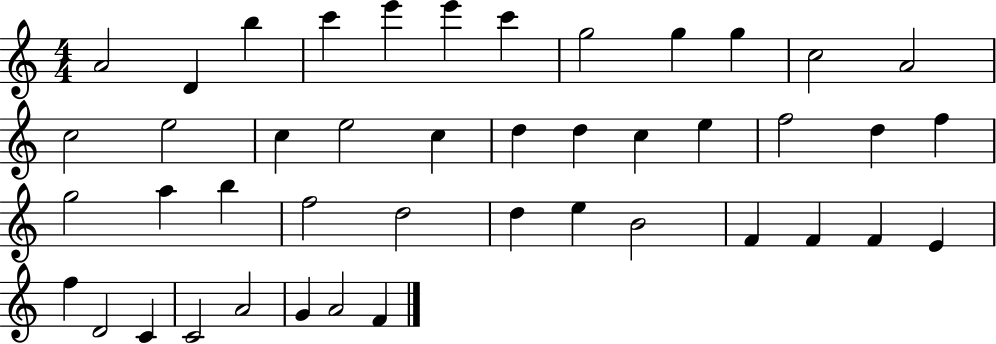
X:1
T:
M:4/4
L:1/8
K:C
A4 D2 b2 | c'2 e'2 e'2 c'2 | g4 g2 g2 | c4 A4 |
c4 e4 | c2 e4 c2 | d2 d2 c2 e2 | f4 d2 f2 |
g4 a2 b2 | f4 d4 | d2 e2 B4 | F2 F2 F2 E2 |
f2 D4 C2 | C4 A4 | G2 A4 F2 |]